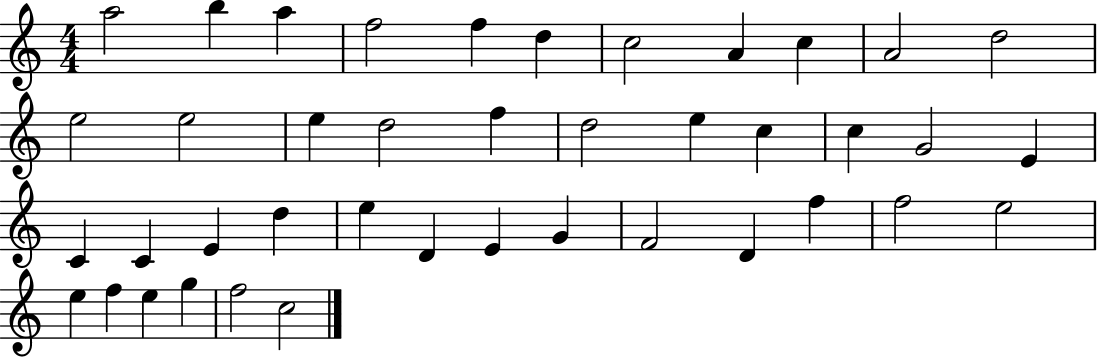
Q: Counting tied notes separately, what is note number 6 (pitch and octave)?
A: D5